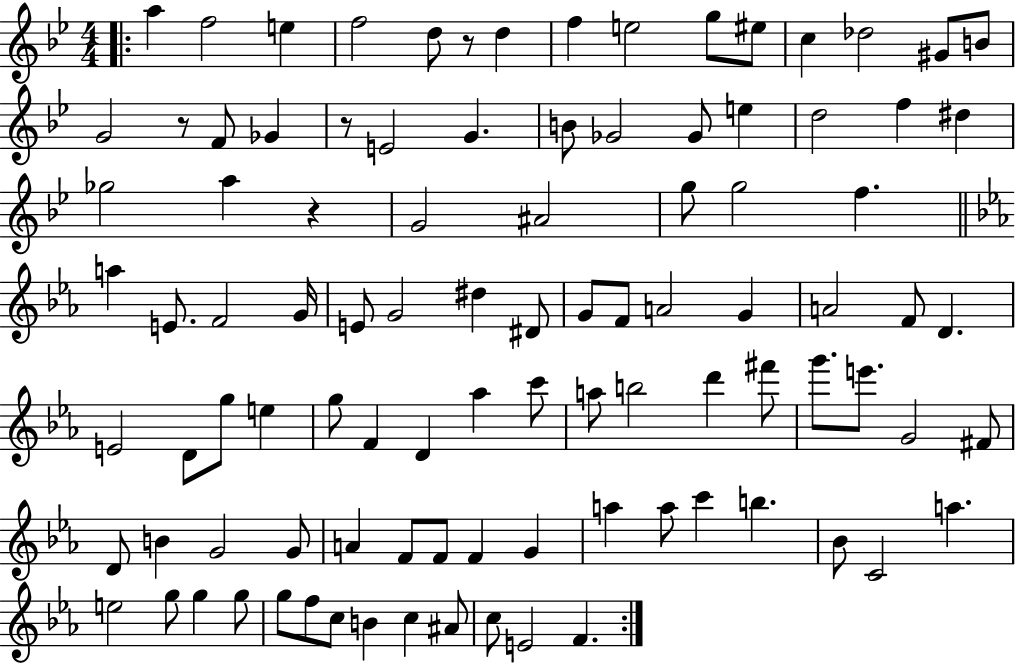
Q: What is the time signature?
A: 4/4